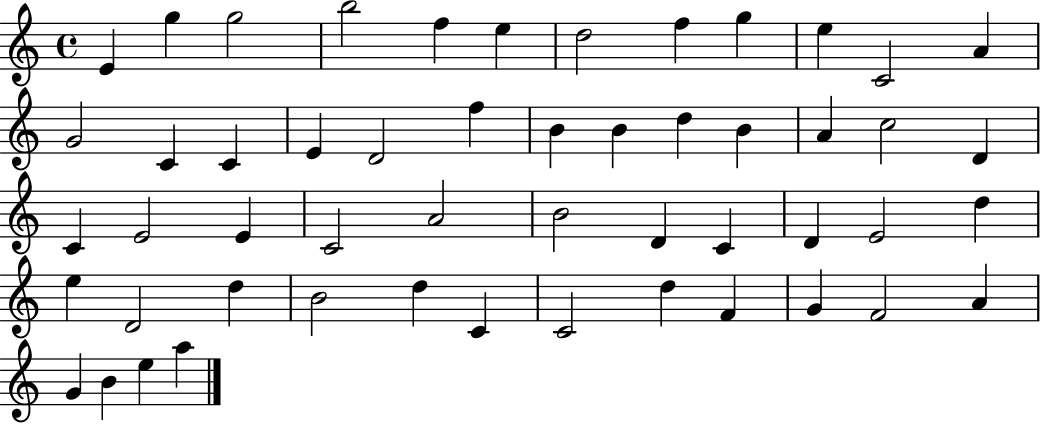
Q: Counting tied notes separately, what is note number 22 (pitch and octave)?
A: B4